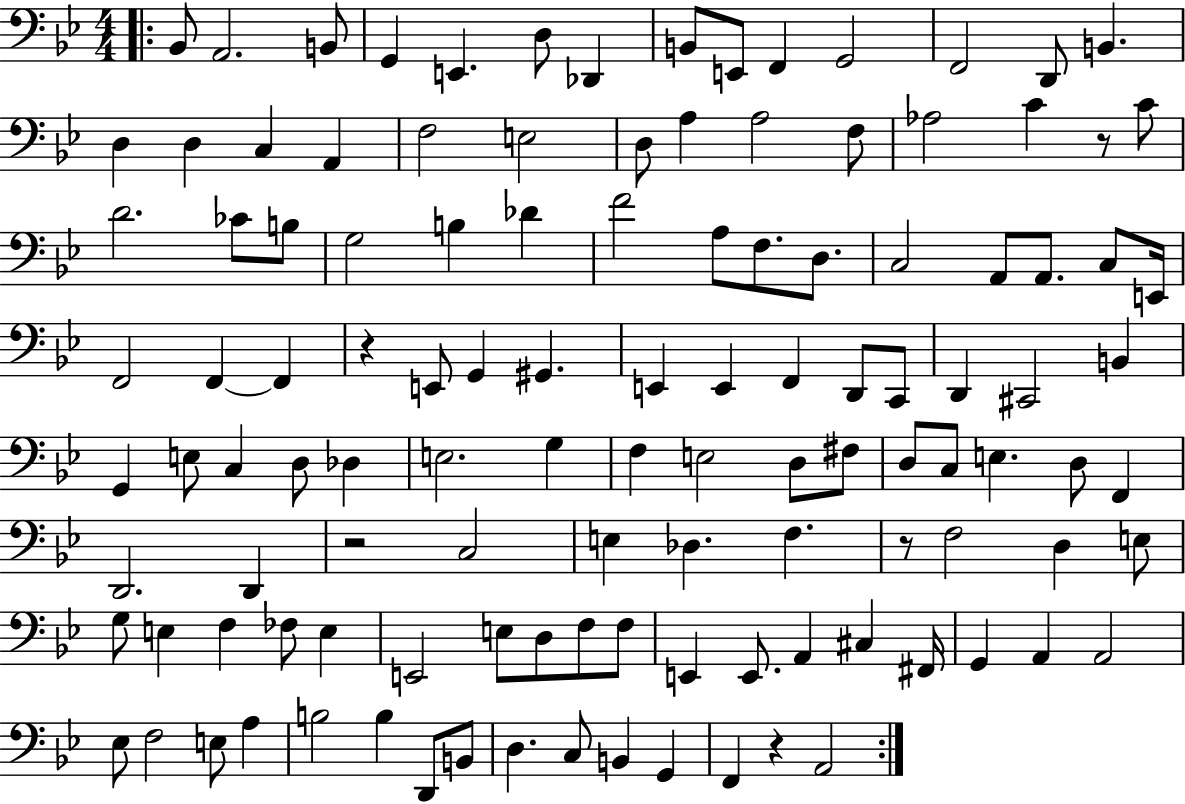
Bb2/e A2/h. B2/e G2/q E2/q. D3/e Db2/q B2/e E2/e F2/q G2/h F2/h D2/e B2/q. D3/q D3/q C3/q A2/q F3/h E3/h D3/e A3/q A3/h F3/e Ab3/h C4/q R/e C4/e D4/h. Cb4/e B3/e G3/h B3/q Db4/q F4/h A3/e F3/e. D3/e. C3/h A2/e A2/e. C3/e E2/s F2/h F2/q F2/q R/q E2/e G2/q G#2/q. E2/q E2/q F2/q D2/e C2/e D2/q C#2/h B2/q G2/q E3/e C3/q D3/e Db3/q E3/h. G3/q F3/q E3/h D3/e F#3/e D3/e C3/e E3/q. D3/e F2/q D2/h. D2/q R/h C3/h E3/q Db3/q. F3/q. R/e F3/h D3/q E3/e G3/e E3/q F3/q Fb3/e E3/q E2/h E3/e D3/e F3/e F3/e E2/q E2/e. A2/q C#3/q F#2/s G2/q A2/q A2/h Eb3/e F3/h E3/e A3/q B3/h B3/q D2/e B2/e D3/q. C3/e B2/q G2/q F2/q R/q A2/h